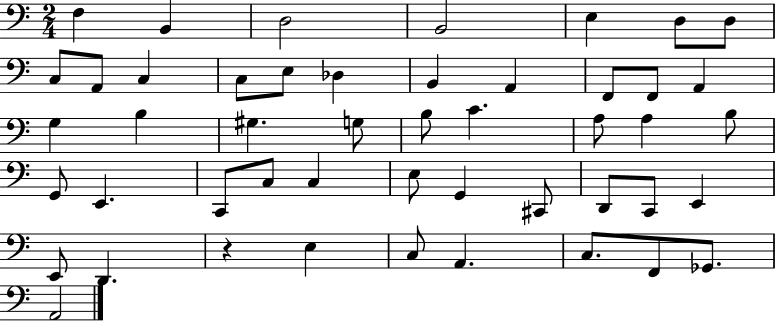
{
  \clef bass
  \numericTimeSignature
  \time 2/4
  \key c \major
  f4 b,4 | d2 | b,2 | e4 d8 d8 | \break c8 a,8 c4 | c8 e8 des4 | b,4 a,4 | f,8 f,8 a,4 | \break g4 b4 | gis4. g8 | b8 c'4. | a8 a4 b8 | \break g,8 e,4. | c,8 c8 c4 | e8 g,4 cis,8 | d,8 c,8 e,4 | \break e,8 d,4. | r4 e4 | c8 a,4. | c8. f,8 ges,8. | \break a,2 | \bar "|."
}